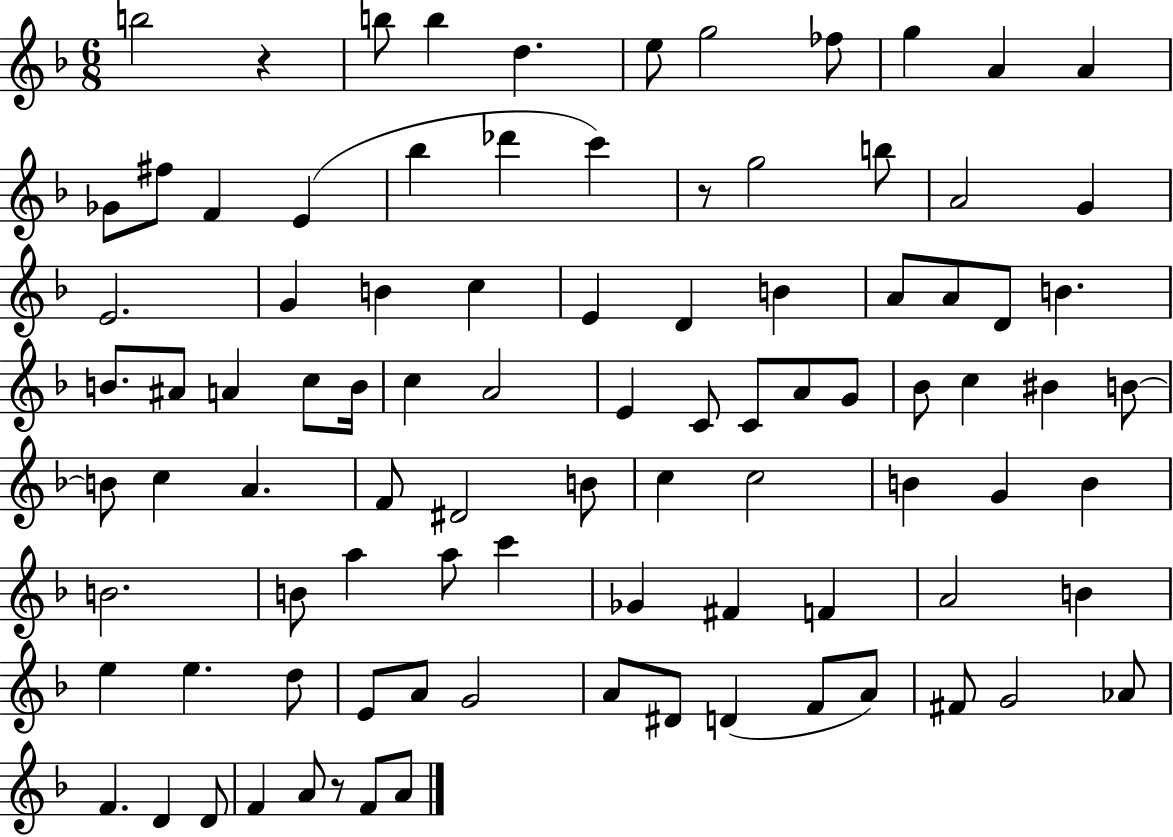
B5/h R/q B5/e B5/q D5/q. E5/e G5/h Fb5/e G5/q A4/q A4/q Gb4/e F#5/e F4/q E4/q Bb5/q Db6/q C6/q R/e G5/h B5/e A4/h G4/q E4/h. G4/q B4/q C5/q E4/q D4/q B4/q A4/e A4/e D4/e B4/q. B4/e. A#4/e A4/q C5/e B4/s C5/q A4/h E4/q C4/e C4/e A4/e G4/e Bb4/e C5/q B#4/q B4/e B4/e C5/q A4/q. F4/e D#4/h B4/e C5/q C5/h B4/q G4/q B4/q B4/h. B4/e A5/q A5/e C6/q Gb4/q F#4/q F4/q A4/h B4/q E5/q E5/q. D5/e E4/e A4/e G4/h A4/e D#4/e D4/q F4/e A4/e F#4/e G4/h Ab4/e F4/q. D4/q D4/e F4/q A4/e R/e F4/e A4/e